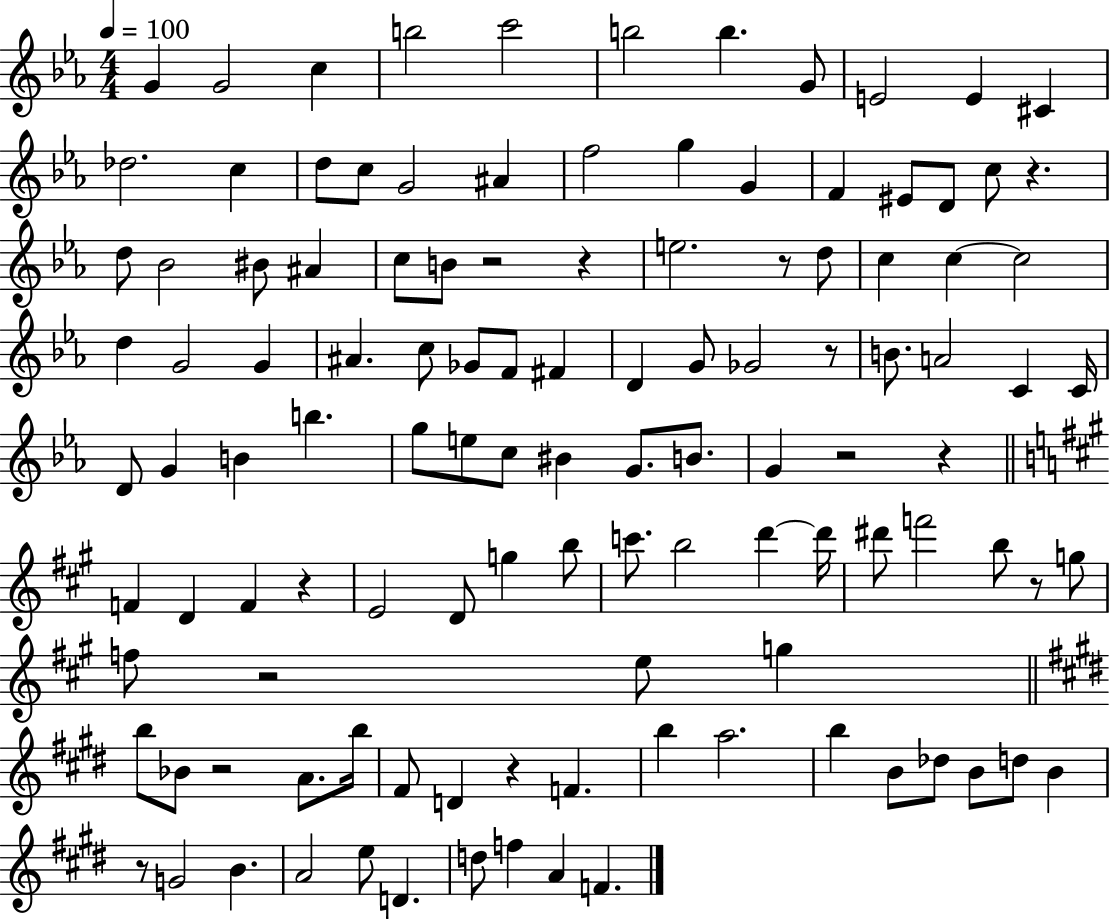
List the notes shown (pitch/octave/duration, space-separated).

G4/q G4/h C5/q B5/h C6/h B5/h B5/q. G4/e E4/h E4/q C#4/q Db5/h. C5/q D5/e C5/e G4/h A#4/q F5/h G5/q G4/q F4/q E#4/e D4/e C5/e R/q. D5/e Bb4/h B#4/e A#4/q C5/e B4/e R/h R/q E5/h. R/e D5/e C5/q C5/q C5/h D5/q G4/h G4/q A#4/q. C5/e Gb4/e F4/e F#4/q D4/q G4/e Gb4/h R/e B4/e. A4/h C4/q C4/s D4/e G4/q B4/q B5/q. G5/e E5/e C5/e B#4/q G4/e. B4/e. G4/q R/h R/q F4/q D4/q F4/q R/q E4/h D4/e G5/q B5/e C6/e. B5/h D6/q D6/s D#6/e F6/h B5/e R/e G5/e F5/e R/h E5/e G5/q B5/e Bb4/e R/h A4/e. B5/s F#4/e D4/q R/q F4/q. B5/q A5/h. B5/q B4/e Db5/e B4/e D5/e B4/q R/e G4/h B4/q. A4/h E5/e D4/q. D5/e F5/q A4/q F4/q.